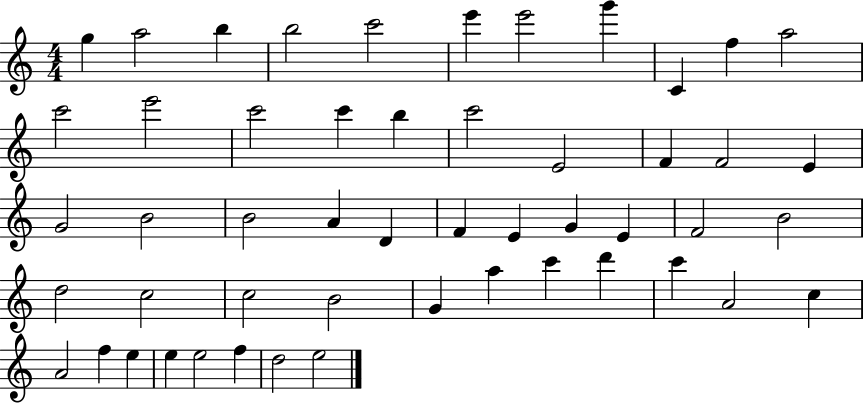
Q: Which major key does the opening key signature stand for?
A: C major